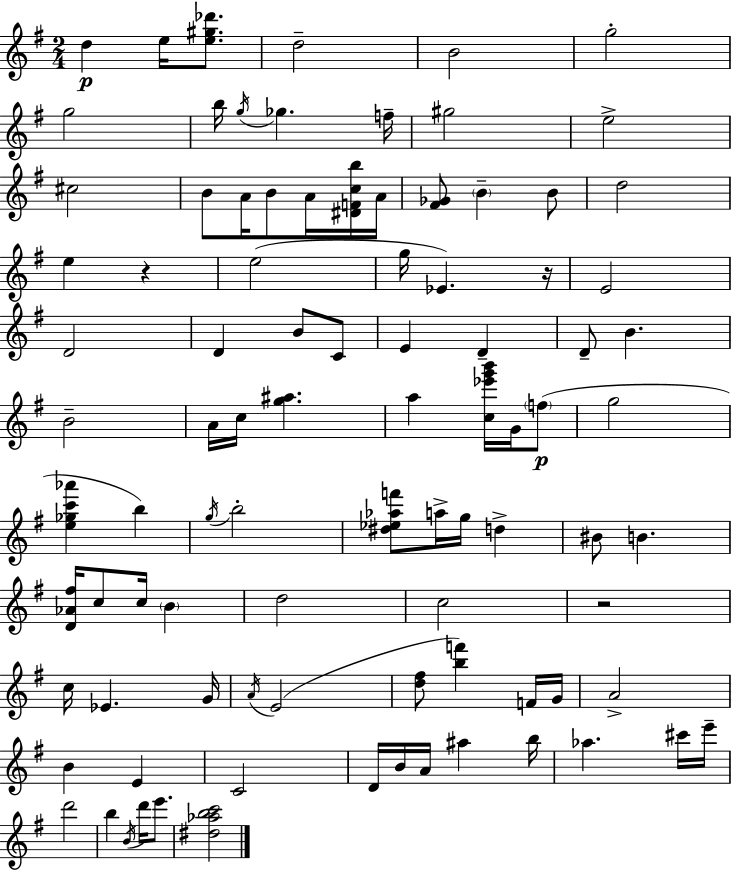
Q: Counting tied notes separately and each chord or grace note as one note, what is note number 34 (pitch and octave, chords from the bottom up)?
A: E4